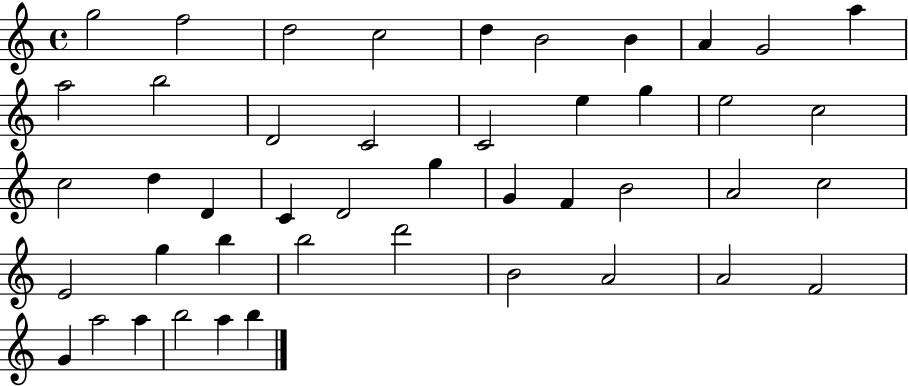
{
  \clef treble
  \time 4/4
  \defaultTimeSignature
  \key c \major
  g''2 f''2 | d''2 c''2 | d''4 b'2 b'4 | a'4 g'2 a''4 | \break a''2 b''2 | d'2 c'2 | c'2 e''4 g''4 | e''2 c''2 | \break c''2 d''4 d'4 | c'4 d'2 g''4 | g'4 f'4 b'2 | a'2 c''2 | \break e'2 g''4 b''4 | b''2 d'''2 | b'2 a'2 | a'2 f'2 | \break g'4 a''2 a''4 | b''2 a''4 b''4 | \bar "|."
}